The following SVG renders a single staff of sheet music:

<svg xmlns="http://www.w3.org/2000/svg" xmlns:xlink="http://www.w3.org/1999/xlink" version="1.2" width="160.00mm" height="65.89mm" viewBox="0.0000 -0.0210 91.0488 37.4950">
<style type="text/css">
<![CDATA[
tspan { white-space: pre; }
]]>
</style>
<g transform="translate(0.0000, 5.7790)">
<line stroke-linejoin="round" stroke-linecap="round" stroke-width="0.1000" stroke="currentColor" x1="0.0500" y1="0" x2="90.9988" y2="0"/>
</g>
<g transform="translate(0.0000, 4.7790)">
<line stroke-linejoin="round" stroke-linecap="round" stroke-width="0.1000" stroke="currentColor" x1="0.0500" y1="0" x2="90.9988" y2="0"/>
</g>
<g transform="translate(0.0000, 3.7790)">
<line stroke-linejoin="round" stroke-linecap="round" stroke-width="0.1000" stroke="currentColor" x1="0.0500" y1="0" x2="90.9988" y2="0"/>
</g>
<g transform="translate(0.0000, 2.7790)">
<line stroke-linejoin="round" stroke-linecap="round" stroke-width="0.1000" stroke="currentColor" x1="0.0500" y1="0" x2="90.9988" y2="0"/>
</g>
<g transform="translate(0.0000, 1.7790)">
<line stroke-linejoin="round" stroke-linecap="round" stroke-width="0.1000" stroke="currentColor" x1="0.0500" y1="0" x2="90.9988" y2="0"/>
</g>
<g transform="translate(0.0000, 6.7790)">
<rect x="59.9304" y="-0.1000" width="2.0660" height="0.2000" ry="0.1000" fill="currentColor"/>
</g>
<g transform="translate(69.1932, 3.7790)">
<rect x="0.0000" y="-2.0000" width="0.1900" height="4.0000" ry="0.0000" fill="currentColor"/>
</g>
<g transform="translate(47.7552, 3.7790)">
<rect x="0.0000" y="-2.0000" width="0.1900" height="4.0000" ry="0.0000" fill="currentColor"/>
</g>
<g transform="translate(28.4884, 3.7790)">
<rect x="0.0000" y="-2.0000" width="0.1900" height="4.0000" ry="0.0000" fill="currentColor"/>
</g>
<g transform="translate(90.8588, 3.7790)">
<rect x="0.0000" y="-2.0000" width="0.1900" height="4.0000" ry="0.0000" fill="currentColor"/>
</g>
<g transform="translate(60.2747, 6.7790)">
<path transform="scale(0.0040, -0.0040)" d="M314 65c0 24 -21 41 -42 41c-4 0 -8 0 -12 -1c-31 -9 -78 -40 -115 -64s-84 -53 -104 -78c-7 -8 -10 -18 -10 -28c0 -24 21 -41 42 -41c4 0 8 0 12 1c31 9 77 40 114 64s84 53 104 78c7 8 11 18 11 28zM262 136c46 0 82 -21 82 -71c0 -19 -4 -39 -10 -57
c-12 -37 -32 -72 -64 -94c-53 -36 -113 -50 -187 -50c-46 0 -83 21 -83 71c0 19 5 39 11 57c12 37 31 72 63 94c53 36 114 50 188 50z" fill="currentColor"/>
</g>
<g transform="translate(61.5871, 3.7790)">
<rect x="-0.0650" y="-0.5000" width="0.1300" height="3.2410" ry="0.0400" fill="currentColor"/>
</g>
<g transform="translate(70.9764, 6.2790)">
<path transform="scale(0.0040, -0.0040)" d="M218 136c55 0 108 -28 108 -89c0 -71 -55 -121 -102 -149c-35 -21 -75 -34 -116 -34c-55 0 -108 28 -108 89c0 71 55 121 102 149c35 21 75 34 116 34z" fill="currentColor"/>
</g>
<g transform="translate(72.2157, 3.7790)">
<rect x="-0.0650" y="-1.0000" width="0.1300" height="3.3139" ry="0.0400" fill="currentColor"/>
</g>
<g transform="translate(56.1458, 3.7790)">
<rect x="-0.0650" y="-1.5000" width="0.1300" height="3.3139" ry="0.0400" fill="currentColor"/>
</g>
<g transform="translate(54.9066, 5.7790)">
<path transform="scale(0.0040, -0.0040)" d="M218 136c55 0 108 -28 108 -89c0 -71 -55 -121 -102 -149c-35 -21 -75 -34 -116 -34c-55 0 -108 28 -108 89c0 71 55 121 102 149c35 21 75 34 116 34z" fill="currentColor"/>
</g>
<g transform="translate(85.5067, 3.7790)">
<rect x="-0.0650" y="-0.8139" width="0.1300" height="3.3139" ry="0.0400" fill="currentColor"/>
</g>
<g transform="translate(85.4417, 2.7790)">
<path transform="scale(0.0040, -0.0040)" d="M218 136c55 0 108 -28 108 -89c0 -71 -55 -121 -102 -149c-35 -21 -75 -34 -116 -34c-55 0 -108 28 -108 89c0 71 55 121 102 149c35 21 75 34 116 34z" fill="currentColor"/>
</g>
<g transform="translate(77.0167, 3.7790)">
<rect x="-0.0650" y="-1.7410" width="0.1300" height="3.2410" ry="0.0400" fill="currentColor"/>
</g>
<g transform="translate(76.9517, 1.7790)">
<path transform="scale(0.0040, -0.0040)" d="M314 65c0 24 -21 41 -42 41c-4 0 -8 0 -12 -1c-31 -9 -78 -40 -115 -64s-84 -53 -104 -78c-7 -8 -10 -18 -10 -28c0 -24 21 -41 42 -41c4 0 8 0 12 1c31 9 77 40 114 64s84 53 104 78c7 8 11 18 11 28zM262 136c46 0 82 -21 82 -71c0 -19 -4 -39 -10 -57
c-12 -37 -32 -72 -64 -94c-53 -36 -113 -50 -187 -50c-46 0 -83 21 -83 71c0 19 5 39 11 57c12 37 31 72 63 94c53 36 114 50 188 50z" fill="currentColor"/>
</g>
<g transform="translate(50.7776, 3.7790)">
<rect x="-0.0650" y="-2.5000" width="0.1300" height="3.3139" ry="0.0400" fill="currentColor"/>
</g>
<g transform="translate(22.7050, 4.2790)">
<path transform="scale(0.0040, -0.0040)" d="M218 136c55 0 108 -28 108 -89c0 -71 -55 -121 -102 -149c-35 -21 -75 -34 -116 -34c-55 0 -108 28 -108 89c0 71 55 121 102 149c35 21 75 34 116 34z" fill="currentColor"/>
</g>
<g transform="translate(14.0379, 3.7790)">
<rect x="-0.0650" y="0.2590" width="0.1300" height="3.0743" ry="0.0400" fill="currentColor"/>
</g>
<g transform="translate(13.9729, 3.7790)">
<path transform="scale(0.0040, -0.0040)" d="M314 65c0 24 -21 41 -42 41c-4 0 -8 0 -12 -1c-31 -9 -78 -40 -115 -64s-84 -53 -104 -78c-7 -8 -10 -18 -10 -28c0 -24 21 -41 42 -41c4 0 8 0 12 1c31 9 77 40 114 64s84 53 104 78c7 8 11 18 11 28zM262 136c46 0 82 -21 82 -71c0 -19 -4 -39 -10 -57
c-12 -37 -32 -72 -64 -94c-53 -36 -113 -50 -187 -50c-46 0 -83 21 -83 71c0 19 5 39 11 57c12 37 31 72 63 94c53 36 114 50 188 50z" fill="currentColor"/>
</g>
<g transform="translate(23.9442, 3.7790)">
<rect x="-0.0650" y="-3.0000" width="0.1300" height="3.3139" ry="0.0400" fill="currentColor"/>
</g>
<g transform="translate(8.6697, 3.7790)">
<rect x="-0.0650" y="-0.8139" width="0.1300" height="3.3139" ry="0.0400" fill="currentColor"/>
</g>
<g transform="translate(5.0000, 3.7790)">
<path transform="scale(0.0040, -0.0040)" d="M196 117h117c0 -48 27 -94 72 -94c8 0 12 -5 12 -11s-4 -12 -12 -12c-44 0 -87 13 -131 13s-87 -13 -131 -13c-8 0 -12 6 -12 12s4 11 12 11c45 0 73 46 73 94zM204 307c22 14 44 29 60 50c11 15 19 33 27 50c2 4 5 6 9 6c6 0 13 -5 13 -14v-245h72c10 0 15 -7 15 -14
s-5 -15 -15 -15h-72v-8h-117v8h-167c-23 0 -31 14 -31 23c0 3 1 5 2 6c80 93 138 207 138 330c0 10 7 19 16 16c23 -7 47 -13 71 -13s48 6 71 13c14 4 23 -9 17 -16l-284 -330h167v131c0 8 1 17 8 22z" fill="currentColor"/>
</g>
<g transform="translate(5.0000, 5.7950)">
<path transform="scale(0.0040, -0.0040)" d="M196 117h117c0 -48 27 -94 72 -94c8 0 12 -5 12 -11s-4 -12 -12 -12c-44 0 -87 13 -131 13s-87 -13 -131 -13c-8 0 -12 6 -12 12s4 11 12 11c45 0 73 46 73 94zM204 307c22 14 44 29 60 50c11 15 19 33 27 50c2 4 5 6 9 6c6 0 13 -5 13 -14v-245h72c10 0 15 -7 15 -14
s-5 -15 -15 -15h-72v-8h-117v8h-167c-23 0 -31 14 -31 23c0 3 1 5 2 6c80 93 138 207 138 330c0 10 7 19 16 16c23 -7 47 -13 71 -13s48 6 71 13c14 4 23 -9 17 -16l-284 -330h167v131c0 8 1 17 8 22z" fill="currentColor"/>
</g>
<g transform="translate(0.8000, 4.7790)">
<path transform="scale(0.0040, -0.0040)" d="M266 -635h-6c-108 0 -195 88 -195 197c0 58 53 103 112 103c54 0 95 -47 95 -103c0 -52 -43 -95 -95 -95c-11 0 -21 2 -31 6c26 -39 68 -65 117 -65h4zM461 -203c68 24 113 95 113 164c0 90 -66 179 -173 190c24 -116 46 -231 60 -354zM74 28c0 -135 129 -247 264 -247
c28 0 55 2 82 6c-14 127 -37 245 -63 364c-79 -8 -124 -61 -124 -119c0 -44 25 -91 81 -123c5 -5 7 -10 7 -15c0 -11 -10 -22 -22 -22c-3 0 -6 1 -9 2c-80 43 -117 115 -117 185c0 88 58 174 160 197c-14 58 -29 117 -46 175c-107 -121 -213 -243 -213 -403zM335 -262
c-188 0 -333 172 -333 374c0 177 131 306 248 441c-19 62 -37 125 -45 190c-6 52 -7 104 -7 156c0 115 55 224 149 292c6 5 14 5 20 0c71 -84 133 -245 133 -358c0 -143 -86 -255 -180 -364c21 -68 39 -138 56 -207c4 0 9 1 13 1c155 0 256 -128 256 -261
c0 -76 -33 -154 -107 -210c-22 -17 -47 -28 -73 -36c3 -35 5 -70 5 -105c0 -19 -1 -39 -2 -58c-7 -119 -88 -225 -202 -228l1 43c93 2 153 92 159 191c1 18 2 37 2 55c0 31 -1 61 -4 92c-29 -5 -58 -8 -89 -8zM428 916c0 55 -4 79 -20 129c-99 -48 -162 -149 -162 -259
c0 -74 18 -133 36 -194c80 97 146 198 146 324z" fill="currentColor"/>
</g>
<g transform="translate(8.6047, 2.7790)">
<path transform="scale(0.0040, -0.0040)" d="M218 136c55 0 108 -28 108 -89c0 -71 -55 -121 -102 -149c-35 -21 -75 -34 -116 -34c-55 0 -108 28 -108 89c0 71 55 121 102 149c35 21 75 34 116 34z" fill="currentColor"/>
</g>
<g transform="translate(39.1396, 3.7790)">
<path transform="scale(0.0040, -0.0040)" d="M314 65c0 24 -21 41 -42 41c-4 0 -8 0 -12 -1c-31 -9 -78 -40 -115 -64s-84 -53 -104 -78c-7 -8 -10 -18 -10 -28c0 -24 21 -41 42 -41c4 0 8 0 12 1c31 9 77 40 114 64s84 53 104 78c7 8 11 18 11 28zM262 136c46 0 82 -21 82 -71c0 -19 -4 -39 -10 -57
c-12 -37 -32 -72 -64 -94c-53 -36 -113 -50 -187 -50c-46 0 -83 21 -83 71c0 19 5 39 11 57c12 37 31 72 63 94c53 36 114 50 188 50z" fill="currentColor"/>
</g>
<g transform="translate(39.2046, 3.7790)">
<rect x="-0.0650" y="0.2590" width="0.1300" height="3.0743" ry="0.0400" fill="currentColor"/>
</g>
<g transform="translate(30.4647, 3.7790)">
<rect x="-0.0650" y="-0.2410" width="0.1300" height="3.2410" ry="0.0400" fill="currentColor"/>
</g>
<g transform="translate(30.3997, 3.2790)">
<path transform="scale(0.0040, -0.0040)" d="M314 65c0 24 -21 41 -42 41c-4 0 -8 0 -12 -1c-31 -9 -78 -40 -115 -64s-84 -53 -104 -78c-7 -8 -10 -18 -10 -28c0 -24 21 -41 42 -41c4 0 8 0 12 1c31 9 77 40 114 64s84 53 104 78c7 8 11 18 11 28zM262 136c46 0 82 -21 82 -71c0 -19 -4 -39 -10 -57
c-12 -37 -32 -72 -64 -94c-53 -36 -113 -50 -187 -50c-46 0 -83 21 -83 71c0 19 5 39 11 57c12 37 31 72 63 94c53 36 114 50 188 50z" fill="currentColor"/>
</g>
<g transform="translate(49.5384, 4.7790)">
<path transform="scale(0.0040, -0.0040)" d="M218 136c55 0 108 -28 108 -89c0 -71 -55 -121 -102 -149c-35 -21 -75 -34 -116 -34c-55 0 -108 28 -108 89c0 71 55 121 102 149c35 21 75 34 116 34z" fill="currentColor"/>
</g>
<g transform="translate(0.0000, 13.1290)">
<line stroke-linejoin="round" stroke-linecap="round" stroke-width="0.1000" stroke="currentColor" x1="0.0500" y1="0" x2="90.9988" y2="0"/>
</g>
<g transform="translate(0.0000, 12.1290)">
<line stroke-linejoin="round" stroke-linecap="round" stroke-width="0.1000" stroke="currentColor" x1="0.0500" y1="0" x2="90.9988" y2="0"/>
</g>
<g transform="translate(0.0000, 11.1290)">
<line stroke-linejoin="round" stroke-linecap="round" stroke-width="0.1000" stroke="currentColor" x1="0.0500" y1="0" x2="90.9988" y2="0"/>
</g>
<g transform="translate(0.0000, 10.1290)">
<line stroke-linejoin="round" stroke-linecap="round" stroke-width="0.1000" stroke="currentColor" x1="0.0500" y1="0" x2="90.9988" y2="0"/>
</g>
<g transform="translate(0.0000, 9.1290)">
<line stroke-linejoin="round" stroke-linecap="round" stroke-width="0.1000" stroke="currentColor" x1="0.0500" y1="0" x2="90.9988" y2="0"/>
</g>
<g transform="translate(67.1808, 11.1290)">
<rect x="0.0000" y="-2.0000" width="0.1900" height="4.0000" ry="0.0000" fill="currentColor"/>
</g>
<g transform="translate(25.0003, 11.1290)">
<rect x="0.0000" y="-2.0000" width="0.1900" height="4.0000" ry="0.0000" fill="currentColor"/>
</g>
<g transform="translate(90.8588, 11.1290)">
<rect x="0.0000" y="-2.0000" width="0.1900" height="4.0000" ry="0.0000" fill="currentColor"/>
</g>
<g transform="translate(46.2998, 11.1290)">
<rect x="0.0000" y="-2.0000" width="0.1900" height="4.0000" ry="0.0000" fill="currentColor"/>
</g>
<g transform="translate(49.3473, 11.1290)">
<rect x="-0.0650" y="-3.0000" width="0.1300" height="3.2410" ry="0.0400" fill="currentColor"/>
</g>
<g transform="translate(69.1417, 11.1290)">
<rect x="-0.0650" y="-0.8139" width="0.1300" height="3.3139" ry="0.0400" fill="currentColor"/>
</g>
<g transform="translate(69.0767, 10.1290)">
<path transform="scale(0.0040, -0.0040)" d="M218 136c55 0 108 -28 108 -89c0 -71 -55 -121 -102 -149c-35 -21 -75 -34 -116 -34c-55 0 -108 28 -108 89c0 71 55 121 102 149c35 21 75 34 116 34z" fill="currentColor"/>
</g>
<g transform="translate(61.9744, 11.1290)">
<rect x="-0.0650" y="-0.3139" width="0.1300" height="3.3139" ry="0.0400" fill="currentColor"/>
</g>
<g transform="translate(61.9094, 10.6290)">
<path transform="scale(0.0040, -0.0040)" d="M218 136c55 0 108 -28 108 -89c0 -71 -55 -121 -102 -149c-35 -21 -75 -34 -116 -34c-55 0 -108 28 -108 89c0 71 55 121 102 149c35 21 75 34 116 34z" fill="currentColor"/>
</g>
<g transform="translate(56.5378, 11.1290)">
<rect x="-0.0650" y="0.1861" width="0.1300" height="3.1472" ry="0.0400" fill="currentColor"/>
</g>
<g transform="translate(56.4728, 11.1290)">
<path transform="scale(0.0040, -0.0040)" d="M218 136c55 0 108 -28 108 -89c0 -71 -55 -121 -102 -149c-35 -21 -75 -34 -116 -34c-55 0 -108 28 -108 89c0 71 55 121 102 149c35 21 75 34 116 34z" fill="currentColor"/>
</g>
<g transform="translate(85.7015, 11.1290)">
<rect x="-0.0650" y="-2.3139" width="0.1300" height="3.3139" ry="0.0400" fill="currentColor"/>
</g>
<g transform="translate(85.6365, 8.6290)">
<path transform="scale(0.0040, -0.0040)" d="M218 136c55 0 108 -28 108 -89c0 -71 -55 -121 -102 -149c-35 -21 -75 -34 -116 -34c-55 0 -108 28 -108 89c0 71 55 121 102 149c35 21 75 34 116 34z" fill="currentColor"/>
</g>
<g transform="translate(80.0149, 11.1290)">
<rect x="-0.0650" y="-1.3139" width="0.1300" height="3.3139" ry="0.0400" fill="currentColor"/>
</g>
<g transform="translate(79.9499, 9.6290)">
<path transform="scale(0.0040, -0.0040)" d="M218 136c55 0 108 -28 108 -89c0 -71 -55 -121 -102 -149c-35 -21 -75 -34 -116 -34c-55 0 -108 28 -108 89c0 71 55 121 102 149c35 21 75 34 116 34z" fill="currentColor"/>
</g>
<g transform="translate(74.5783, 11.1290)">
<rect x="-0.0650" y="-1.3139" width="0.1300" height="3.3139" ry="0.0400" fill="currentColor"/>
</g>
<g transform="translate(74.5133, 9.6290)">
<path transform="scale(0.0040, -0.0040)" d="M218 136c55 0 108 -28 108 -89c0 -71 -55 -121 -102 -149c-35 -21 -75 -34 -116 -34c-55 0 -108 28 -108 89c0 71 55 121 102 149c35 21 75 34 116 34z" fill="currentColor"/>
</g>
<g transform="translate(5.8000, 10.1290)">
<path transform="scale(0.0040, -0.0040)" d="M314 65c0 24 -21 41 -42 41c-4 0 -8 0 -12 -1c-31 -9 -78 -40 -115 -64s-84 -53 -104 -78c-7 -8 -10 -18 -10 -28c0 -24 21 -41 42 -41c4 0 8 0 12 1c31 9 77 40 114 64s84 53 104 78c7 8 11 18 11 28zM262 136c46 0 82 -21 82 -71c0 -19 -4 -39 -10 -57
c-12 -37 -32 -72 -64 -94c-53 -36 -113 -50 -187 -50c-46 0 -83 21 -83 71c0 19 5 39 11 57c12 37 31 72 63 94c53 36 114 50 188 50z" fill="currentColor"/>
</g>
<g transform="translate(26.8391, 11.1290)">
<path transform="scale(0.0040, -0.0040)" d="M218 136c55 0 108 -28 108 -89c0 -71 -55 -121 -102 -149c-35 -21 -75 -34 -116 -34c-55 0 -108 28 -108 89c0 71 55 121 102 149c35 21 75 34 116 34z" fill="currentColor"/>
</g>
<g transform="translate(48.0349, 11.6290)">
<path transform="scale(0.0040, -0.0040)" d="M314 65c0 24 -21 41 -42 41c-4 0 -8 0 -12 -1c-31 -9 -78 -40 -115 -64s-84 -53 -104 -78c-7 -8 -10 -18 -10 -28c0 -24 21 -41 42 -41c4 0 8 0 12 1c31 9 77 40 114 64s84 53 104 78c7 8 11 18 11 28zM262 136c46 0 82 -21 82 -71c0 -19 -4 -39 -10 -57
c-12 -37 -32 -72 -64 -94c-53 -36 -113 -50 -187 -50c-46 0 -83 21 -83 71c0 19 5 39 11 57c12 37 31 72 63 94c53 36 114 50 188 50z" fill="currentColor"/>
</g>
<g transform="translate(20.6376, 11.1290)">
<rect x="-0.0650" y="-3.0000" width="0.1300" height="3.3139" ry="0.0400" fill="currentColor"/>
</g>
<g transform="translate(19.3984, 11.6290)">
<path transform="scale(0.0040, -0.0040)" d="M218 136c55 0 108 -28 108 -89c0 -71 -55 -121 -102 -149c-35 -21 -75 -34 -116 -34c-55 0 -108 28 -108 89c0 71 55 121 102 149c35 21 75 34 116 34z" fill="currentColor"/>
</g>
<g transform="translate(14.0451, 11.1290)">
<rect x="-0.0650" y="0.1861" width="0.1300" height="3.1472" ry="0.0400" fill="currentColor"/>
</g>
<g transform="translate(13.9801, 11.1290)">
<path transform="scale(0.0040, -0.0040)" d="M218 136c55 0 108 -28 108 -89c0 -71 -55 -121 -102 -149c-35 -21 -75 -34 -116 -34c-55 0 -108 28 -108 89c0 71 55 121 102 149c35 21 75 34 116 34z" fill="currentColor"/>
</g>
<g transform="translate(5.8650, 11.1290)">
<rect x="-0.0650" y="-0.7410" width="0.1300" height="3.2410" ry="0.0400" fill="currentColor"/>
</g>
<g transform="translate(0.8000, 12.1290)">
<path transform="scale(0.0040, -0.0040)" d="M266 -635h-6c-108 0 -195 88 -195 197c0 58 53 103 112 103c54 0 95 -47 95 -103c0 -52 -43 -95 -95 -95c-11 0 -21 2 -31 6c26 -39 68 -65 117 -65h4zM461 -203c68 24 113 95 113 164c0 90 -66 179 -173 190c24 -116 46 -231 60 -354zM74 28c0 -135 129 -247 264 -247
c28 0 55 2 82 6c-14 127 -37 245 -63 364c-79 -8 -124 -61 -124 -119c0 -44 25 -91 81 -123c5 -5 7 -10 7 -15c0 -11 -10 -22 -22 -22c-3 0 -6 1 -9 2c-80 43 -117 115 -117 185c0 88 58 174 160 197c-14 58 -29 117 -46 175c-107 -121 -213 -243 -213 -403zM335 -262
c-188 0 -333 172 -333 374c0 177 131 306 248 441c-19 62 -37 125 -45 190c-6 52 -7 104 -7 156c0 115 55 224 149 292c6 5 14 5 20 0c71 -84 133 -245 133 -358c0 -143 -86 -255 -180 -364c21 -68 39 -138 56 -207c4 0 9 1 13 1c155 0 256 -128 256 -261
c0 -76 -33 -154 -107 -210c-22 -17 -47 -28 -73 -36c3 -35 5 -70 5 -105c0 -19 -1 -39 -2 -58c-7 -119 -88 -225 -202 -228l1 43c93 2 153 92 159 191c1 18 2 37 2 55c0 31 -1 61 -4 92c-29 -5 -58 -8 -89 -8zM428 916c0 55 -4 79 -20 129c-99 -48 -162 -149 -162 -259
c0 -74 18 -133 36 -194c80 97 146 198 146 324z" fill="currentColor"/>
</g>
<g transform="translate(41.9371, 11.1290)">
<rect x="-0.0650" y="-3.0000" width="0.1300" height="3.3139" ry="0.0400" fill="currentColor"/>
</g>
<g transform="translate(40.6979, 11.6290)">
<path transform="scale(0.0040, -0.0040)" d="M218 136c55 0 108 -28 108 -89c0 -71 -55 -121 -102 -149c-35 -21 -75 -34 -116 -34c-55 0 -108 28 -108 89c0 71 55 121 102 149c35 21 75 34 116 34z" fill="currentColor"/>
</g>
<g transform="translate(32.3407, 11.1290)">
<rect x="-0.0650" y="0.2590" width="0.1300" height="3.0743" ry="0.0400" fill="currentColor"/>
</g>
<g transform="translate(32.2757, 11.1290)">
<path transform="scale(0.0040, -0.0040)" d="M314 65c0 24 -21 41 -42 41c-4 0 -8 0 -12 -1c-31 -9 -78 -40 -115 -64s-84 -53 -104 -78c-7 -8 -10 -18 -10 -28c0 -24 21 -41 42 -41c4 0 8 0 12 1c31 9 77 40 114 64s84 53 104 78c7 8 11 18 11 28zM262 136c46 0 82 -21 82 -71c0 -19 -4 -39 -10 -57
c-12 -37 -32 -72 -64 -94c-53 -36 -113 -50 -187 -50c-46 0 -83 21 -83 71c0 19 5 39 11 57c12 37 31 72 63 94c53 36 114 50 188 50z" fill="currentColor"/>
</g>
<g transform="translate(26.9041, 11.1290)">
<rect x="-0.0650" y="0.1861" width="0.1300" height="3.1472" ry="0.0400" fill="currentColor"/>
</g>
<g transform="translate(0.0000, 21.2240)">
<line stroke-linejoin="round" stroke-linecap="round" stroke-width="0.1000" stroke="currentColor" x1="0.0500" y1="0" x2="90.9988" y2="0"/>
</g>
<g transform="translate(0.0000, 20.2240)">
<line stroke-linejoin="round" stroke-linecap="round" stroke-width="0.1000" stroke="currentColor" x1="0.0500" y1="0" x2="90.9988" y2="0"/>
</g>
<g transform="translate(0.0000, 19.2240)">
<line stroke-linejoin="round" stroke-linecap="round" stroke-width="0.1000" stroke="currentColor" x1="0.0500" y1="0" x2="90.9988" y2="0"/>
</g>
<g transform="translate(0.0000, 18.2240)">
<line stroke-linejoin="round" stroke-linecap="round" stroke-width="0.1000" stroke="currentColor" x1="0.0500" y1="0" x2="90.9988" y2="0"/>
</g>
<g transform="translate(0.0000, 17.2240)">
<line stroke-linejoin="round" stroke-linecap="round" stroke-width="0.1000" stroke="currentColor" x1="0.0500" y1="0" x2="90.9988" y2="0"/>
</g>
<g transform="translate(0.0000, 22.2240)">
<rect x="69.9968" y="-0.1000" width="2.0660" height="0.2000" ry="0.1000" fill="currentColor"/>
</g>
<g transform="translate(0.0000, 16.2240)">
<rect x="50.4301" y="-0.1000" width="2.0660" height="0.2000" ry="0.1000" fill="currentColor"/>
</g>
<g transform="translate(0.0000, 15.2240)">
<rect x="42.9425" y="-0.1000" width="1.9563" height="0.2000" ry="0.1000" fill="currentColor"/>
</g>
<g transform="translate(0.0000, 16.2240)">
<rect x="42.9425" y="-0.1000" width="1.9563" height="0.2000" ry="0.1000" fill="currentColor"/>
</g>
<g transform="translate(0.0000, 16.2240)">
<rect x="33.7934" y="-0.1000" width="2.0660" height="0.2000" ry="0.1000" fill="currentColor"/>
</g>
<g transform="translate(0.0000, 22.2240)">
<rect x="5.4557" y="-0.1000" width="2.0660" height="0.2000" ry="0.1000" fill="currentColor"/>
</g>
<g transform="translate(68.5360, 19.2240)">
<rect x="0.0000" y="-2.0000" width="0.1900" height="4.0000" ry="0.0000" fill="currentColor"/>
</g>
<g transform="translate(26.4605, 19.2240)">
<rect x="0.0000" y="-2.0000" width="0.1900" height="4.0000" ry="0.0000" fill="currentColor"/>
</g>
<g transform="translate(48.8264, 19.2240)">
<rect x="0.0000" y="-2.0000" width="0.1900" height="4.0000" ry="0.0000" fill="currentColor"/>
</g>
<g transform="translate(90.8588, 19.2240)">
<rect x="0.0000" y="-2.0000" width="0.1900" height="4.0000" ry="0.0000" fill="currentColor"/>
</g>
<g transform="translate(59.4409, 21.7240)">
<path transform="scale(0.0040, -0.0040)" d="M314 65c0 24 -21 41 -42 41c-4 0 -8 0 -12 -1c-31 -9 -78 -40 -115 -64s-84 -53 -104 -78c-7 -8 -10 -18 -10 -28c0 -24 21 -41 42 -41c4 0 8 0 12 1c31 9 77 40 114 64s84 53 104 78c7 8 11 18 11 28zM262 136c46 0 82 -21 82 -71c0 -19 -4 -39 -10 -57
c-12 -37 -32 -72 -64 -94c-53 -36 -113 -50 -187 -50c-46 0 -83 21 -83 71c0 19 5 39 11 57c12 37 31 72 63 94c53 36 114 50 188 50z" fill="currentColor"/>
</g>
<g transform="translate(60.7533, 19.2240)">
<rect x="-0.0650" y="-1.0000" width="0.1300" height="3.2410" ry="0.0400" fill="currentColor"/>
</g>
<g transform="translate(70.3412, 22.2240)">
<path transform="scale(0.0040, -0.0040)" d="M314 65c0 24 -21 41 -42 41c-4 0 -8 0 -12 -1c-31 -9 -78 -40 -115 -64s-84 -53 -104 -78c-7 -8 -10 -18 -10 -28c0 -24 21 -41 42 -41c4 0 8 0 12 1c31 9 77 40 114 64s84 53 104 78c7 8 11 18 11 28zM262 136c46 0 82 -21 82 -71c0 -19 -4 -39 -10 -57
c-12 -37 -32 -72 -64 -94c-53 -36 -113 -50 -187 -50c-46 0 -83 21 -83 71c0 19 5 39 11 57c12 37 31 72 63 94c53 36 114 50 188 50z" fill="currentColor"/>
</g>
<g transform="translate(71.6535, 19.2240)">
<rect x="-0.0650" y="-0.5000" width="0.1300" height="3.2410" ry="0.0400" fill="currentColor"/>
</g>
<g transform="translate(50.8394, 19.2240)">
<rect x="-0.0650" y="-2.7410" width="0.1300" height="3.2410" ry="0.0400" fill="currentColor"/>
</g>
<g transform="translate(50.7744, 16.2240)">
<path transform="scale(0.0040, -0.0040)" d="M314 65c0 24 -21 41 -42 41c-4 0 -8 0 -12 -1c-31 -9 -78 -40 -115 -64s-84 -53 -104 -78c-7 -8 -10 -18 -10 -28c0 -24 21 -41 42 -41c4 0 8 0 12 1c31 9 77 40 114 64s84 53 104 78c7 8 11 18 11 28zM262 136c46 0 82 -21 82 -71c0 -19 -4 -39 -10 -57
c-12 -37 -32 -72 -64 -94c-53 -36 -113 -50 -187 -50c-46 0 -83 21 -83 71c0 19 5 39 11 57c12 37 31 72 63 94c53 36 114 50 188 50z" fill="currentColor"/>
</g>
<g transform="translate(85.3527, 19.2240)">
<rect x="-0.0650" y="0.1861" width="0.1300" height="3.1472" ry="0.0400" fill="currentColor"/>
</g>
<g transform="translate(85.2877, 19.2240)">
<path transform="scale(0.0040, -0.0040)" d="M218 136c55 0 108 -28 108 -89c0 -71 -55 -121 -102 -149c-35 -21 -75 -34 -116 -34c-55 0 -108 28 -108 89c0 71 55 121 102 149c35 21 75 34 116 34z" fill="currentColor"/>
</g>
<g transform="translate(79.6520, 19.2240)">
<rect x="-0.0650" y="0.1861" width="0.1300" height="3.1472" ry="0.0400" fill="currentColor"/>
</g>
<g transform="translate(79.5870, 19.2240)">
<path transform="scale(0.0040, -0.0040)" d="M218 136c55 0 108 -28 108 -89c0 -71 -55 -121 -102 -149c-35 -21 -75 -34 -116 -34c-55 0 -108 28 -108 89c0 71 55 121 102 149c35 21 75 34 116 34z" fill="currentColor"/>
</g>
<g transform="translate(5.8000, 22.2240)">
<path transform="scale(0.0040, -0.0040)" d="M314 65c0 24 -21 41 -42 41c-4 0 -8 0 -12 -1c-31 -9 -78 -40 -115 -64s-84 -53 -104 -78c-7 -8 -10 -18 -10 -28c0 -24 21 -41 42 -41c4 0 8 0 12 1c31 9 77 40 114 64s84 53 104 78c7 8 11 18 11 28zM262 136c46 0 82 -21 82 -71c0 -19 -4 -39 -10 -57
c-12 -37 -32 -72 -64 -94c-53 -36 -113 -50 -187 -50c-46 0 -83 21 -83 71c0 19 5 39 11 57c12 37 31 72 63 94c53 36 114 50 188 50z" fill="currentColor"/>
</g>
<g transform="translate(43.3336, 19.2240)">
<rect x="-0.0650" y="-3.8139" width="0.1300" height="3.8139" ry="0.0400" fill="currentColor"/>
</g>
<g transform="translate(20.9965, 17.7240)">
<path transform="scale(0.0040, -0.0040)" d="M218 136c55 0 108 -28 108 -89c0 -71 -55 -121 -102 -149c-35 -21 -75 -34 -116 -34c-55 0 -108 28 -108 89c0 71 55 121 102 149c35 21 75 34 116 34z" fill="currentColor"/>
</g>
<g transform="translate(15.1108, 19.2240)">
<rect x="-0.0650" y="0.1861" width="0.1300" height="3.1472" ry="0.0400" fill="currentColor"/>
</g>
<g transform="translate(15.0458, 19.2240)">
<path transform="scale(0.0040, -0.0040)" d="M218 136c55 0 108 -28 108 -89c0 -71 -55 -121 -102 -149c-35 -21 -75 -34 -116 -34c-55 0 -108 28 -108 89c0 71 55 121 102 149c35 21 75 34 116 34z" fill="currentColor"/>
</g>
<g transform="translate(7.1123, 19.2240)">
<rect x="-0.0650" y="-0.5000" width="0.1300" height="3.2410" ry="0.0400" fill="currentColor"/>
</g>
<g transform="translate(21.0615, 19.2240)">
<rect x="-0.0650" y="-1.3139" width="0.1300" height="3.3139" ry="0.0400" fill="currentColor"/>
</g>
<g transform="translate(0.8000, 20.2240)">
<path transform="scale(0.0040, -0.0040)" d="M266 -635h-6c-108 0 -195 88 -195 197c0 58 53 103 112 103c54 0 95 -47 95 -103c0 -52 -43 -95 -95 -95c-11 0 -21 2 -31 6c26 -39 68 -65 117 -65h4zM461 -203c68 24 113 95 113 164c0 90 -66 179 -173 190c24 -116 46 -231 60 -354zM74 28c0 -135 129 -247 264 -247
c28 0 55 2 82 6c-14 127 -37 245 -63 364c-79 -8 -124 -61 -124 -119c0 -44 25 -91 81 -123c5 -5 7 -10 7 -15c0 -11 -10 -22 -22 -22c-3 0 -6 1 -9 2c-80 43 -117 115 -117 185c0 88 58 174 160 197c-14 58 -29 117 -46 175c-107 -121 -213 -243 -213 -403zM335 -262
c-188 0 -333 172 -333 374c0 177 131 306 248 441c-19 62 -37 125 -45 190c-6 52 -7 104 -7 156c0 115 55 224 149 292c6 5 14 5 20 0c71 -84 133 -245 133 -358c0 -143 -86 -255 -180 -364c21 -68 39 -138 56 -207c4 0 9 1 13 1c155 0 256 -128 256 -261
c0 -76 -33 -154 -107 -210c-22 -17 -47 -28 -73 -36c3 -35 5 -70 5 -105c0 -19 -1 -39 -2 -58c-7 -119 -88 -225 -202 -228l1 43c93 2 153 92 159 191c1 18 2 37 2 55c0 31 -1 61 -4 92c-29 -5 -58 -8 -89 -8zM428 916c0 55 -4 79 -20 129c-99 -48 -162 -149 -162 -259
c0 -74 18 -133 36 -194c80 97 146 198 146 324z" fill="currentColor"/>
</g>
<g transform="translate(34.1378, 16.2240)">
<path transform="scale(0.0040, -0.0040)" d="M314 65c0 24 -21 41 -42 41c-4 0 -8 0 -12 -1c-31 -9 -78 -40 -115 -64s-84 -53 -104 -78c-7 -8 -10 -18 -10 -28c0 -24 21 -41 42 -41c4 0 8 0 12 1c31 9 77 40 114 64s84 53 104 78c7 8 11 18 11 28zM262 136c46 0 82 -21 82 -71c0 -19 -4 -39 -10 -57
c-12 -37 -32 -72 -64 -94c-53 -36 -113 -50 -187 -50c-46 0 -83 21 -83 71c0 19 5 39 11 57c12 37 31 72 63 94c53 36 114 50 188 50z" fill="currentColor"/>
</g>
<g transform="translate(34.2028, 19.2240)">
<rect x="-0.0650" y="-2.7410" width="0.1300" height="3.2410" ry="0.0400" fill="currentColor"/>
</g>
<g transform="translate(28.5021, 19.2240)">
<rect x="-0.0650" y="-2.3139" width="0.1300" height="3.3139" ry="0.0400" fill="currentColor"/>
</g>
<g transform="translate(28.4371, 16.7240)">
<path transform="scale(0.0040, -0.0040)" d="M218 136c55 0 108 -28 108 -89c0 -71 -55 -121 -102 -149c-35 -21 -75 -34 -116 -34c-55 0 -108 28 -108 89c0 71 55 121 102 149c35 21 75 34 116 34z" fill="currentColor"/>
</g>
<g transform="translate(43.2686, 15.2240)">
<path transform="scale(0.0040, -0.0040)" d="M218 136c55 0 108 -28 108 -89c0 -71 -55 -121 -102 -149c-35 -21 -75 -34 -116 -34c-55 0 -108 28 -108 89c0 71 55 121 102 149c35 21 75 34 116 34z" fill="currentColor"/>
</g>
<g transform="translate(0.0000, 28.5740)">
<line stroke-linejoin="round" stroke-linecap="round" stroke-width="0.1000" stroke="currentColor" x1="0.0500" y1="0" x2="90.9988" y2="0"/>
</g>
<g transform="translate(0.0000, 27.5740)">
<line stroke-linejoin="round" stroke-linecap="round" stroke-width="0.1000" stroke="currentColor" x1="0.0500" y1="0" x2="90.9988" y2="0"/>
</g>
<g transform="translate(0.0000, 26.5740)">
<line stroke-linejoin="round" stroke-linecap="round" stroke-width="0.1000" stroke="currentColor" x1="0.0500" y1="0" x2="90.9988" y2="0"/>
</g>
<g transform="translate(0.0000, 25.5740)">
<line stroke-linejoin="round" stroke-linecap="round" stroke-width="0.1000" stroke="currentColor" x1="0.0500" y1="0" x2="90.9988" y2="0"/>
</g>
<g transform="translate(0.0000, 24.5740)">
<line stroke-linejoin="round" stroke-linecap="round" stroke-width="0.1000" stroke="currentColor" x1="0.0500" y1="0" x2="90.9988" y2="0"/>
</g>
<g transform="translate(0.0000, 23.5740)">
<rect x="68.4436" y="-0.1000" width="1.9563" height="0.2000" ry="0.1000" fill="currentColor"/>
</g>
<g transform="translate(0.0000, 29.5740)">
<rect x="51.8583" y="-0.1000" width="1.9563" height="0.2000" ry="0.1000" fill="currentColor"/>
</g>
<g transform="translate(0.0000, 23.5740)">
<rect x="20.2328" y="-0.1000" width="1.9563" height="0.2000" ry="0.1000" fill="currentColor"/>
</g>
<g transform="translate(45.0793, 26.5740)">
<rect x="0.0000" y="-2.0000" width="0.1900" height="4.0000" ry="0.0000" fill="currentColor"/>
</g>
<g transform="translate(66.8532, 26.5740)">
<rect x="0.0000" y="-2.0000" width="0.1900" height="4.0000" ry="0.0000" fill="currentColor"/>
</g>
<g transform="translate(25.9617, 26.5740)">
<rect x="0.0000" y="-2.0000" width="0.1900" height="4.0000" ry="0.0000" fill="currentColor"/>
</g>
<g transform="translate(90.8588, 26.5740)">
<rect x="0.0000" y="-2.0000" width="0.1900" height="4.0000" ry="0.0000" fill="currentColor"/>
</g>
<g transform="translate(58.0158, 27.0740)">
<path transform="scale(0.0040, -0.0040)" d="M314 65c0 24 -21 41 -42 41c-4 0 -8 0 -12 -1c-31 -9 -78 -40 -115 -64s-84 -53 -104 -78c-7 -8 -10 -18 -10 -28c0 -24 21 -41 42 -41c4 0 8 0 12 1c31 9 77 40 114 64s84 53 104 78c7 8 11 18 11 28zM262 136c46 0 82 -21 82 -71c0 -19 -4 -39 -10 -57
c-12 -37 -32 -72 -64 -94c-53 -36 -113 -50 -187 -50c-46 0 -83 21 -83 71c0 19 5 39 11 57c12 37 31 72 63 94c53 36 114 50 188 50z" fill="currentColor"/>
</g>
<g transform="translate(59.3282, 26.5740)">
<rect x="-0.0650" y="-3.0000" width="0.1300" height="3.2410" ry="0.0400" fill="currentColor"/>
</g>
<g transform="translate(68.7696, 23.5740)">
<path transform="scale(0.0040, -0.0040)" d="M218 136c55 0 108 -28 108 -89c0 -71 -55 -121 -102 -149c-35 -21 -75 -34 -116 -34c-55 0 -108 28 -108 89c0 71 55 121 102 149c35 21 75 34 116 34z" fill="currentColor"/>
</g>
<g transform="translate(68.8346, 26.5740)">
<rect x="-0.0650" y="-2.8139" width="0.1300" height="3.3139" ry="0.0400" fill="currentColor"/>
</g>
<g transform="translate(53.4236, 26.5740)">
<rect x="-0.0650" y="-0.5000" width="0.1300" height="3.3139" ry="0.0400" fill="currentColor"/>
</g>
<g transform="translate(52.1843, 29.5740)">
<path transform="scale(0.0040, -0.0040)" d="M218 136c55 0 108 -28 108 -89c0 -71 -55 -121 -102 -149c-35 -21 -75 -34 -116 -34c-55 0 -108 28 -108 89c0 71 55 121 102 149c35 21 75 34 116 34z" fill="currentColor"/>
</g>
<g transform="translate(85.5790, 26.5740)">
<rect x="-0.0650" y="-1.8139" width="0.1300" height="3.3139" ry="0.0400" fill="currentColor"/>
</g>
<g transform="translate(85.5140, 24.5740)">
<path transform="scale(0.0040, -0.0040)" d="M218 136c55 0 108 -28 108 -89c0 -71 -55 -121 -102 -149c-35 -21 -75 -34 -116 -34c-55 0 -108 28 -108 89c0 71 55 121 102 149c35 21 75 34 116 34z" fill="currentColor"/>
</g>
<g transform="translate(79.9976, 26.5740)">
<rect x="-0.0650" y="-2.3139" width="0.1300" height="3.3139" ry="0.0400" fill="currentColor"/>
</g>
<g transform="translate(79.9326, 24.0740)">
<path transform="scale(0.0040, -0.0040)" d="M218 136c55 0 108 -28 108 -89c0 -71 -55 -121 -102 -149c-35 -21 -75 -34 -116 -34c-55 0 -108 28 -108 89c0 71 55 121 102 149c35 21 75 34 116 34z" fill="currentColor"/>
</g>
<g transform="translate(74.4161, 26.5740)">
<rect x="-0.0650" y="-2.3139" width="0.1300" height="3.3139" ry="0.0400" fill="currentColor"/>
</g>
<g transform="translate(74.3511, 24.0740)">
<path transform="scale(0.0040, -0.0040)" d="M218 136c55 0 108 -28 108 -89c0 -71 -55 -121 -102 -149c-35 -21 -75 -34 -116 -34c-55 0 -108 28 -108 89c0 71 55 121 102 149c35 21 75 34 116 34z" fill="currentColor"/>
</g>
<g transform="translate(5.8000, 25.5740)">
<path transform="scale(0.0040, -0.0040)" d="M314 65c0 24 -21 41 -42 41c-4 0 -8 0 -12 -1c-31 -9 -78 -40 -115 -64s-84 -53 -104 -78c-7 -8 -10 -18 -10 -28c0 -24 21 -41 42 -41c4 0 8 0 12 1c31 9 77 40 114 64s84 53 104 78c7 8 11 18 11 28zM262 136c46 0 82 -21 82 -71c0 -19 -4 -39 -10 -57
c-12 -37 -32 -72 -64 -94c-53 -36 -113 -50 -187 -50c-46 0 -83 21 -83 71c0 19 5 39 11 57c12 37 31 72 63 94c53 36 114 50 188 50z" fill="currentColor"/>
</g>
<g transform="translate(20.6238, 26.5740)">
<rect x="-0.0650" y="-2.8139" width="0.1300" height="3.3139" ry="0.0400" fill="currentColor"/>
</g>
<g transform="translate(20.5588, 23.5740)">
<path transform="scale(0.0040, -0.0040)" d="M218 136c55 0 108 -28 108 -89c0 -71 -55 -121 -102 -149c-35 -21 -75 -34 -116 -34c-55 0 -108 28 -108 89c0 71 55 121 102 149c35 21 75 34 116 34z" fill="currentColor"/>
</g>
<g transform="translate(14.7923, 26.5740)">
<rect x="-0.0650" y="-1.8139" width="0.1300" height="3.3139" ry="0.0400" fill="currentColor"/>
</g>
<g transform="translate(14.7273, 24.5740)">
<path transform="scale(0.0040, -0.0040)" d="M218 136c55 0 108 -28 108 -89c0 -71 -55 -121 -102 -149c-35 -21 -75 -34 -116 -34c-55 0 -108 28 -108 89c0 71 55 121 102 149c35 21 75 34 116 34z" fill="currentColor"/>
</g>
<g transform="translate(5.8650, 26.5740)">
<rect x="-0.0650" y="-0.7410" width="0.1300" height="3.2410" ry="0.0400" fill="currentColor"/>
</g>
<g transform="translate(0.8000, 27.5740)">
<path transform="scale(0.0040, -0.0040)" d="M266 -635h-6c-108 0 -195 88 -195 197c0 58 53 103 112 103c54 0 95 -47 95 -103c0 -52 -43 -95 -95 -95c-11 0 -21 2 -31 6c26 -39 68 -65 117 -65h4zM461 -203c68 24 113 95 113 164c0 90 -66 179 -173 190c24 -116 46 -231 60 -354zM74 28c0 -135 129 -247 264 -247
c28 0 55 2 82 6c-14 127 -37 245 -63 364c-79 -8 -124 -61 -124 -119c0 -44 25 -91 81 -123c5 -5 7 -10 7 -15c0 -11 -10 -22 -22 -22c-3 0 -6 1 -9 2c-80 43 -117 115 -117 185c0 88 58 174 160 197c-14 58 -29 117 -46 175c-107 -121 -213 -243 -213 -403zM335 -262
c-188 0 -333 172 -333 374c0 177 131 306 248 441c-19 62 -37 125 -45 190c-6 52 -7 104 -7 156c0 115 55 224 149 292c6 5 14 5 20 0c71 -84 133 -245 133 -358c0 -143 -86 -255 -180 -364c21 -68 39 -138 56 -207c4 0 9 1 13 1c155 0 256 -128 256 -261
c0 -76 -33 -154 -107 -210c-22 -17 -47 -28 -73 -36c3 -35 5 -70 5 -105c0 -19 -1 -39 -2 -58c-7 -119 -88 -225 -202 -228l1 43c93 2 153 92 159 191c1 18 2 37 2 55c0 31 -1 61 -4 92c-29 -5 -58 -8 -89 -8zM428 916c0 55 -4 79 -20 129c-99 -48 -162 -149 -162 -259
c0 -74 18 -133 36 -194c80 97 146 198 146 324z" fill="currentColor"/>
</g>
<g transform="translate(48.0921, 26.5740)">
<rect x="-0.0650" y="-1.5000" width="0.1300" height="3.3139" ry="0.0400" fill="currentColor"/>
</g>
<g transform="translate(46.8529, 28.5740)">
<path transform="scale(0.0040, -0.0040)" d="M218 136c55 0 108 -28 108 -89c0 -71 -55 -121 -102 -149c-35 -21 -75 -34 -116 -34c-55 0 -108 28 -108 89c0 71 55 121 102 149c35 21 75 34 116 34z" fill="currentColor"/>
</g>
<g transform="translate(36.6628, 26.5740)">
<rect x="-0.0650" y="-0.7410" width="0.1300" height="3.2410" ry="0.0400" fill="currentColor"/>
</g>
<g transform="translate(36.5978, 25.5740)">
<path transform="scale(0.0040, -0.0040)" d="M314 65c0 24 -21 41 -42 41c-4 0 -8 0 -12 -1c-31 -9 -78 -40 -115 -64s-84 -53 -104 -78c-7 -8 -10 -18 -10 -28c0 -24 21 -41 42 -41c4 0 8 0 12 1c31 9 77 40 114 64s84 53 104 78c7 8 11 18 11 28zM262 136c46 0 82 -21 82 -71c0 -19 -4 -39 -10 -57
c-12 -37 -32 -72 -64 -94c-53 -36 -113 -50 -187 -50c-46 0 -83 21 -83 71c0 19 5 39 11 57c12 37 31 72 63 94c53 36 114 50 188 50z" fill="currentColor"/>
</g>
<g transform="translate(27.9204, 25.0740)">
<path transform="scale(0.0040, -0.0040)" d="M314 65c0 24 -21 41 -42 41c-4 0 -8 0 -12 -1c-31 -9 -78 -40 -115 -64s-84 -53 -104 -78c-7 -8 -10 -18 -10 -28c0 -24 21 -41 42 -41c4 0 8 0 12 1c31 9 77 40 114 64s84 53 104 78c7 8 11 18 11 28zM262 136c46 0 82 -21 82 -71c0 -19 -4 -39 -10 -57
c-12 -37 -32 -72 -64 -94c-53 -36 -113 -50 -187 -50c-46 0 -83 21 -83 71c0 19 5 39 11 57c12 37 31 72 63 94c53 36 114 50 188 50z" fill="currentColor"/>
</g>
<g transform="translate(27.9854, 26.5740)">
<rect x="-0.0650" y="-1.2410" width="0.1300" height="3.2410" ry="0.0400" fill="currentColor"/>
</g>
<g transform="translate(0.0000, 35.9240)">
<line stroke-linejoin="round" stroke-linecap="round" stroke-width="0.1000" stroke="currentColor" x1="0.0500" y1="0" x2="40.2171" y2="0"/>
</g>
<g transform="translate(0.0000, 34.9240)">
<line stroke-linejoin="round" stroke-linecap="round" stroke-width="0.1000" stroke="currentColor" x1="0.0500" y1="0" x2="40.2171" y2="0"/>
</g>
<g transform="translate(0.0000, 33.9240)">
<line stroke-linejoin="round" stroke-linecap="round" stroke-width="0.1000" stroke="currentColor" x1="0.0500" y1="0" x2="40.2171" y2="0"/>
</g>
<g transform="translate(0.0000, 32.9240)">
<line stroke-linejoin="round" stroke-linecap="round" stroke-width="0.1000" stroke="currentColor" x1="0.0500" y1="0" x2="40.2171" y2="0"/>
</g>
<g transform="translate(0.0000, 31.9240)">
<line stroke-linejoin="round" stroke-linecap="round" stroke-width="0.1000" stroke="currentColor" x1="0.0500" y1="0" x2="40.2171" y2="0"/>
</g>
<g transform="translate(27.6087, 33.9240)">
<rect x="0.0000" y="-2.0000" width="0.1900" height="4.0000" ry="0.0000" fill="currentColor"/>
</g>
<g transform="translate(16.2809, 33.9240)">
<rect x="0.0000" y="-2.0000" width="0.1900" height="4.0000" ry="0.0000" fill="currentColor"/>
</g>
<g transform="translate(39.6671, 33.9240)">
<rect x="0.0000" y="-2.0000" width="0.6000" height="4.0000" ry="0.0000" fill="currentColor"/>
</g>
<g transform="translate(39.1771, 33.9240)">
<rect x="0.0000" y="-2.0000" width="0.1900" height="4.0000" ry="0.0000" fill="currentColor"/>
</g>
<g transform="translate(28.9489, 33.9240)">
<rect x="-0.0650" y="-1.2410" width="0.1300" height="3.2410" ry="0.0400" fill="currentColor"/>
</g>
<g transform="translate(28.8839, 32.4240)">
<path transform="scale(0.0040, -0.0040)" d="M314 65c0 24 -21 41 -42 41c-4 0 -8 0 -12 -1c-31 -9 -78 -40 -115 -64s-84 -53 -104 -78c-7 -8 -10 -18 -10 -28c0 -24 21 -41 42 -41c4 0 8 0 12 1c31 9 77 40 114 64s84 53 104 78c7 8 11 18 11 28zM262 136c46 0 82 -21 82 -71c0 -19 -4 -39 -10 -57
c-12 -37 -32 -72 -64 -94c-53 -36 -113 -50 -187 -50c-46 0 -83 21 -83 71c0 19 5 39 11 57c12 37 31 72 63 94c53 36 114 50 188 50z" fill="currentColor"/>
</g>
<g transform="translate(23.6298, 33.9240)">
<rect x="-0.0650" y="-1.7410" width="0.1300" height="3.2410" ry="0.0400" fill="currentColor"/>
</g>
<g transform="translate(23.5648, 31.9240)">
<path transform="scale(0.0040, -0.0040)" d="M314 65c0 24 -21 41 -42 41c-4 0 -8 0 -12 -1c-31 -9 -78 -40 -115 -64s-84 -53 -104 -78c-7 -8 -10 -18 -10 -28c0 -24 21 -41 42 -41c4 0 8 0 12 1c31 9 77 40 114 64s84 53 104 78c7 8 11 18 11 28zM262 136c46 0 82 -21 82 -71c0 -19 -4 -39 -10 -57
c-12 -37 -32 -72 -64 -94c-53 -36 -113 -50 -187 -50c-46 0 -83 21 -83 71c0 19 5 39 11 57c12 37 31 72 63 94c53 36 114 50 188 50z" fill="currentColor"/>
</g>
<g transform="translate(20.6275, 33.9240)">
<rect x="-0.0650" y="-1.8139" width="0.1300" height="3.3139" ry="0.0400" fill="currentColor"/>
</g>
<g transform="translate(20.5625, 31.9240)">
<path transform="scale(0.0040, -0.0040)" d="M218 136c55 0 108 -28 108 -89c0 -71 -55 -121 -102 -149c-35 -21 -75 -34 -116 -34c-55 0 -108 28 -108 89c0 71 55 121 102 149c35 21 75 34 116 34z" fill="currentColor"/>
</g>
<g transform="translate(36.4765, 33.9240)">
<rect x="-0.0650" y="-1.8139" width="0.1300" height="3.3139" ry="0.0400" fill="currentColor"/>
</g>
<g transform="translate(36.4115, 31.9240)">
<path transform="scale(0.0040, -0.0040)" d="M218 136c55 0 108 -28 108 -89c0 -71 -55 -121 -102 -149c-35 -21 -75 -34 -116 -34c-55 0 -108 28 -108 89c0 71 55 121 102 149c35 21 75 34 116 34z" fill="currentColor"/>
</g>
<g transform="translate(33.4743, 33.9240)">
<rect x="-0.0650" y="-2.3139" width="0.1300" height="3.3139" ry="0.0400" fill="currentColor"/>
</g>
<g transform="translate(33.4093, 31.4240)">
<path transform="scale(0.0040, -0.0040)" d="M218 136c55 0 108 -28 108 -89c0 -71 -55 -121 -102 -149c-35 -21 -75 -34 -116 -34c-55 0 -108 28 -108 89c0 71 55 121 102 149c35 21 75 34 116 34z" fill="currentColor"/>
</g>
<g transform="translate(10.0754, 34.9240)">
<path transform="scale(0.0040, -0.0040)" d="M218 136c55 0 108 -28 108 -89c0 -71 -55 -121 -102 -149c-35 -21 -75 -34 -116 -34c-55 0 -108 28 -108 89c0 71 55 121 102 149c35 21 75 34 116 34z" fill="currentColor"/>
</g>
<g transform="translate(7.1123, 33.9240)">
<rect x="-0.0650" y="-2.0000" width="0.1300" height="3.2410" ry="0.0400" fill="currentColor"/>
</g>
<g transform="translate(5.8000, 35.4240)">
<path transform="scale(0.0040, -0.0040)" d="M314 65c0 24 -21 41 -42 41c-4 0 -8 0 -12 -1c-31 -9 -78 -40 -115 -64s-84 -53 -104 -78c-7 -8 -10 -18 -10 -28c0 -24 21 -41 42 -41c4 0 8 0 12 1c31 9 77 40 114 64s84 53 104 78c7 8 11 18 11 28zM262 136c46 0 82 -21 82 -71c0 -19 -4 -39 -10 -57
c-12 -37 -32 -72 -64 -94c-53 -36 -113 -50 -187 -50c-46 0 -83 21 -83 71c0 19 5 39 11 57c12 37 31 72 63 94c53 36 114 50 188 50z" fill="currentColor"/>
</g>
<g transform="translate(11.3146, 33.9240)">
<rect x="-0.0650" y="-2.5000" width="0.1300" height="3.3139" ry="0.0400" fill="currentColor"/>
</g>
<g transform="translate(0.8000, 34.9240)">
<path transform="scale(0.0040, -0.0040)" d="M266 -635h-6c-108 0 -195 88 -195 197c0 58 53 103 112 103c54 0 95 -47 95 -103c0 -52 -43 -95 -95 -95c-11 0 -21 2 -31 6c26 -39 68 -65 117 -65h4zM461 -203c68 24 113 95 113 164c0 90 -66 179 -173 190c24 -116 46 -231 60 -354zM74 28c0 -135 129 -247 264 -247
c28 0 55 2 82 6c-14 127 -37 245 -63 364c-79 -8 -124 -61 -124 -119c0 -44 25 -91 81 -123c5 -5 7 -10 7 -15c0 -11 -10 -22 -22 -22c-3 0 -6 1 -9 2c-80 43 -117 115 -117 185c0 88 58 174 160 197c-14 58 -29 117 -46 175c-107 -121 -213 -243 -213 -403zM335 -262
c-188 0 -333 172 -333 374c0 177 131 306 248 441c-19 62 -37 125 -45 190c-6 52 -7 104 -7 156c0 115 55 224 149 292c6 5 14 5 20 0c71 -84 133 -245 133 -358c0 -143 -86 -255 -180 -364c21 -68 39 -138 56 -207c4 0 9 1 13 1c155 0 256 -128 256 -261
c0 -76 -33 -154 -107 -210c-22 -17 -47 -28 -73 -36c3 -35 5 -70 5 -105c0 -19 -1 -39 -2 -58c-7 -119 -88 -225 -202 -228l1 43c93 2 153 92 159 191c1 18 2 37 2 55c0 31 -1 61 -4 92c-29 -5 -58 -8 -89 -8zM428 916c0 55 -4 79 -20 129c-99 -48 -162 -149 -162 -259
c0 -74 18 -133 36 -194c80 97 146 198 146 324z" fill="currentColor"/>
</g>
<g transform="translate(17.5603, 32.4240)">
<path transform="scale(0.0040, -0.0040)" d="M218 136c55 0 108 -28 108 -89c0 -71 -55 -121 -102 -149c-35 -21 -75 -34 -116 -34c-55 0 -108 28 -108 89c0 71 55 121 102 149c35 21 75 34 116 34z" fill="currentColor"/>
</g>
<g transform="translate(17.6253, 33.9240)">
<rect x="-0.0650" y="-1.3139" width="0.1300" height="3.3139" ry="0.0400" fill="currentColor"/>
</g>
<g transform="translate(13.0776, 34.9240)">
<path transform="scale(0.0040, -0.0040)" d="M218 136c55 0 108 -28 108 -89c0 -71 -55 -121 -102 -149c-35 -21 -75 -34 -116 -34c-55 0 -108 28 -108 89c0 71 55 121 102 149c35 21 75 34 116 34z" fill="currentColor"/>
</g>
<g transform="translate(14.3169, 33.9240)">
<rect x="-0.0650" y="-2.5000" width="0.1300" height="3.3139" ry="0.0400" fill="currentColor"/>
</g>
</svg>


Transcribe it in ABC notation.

X:1
T:
M:4/4
L:1/8
K:C
d2 B4 A2 | c4 B4 | G2 E2 C4 | D2 f4 d2 |
d4 B2 A2 | B2 B4 A2 | A4 B2 c2 | d2 e2 e2 g2 |
C4 B2 e2 | g2 a4 c'2 | a4 D4 | C4 B2 B2 |
d4 f2 a2 | e4 d4 | E2 C2 A4 | a2 g2 g2 f2 |
F4 G2 G2 | e2 f2 f4 | e4 g2 f2 |]